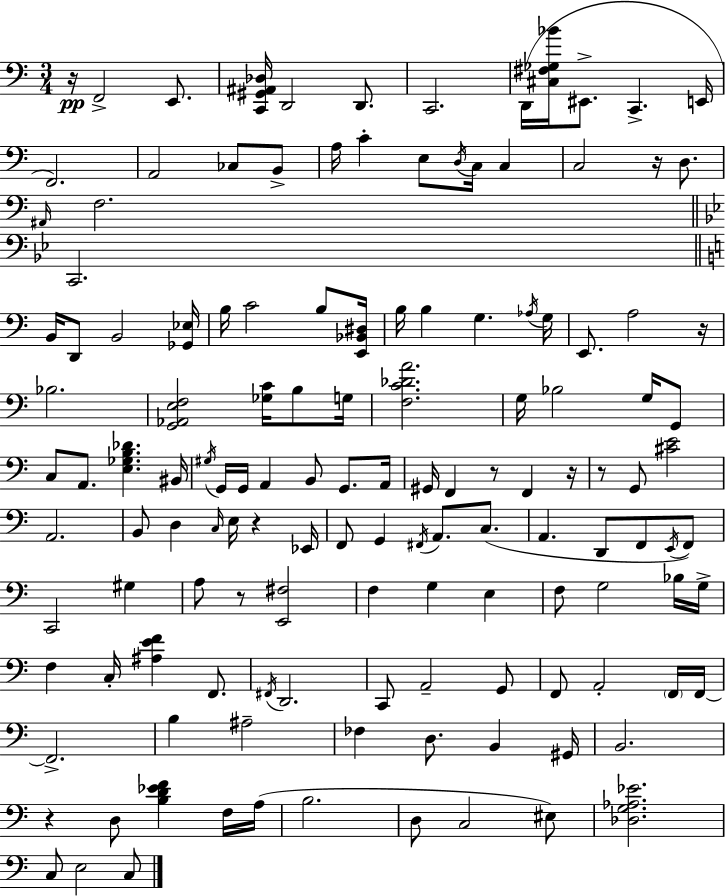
X:1
T:
M:3/4
L:1/8
K:C clef=bass
!pp!z/2 !accent!F,,4 E,,3/2 | [C,,^G,,^A,,_D,]/2 =D,,4 =D,,3/2 | C,,6 | (D,,/2 [^C,^F,_G,_B]/2 !accent!^E,,3/2 !accent!=C,,3 =E,,/2 |
F,,6) | A,,4 _C, !accent!B,, | A,/2 .C2 E, {/D,/2} C,/2 C,2 | C,4 z/2 D,3/2 |
{^A,,/2} F,6 ||
K:Gm clef=bass
C,,6 ||
K:C clef=bass
B,,/2 D,, B,,4 [_G,,_E,]/2 | B,/2 C4 B, [E,,_B,,^D,]/2 | B,/2 B,2 G,3 {/_A,/2} G,/2 | E,,3/2 A,4 z/2 |
_B,6 | [G,,_A,,E,F,]4 [_G,C]/2 B, =G,/2 | [F,C_DA]6 | G,/2 _B,4 G,/2 G,, |
C, A,,3/2 [E,_G,B,_D]3 ^B,,/2 | {/^G,/2} =G,,/2 =G,,/2 A,,2 B,, =G,,3/2 A,,/2 | ^G,,/2 F,,2 z F,,2 z/2 | z G,, [^CE]4 |
A,,6 | B,, D,2 {C,/2} E,/2 z2 _E,,/2 | F,, G,,2 {/^F,,/2} A,,3/2 (C,3/2 | A,,3 D,, F,, {/E,,/2} F,,) |
C,,4 ^G,2 | A, z [E,,^F,]4 | F,2 G,2 E,2 | F, G,4 _B,/2 !accent!G,/2 |
F,2 .C,/2 [^A,EF]2 F,,3/2 | {/^F,,/2} D,,6 | C,, !tenuto!A,,4 G,, | F,, .A,,4 F,,/2 F,,/2- |
!accent!F,,6 | B,2 !tenuto!^A,4 | _F,2 D,3/2 B,,2 ^G,,/2 | B,,6 |
z2 D, [B,D_EF]2 F,/2 (A,/2 | B,6 | D, C,4 ^E,) | [_D,G,_A,_E]6 |
C, E,4 C, |]